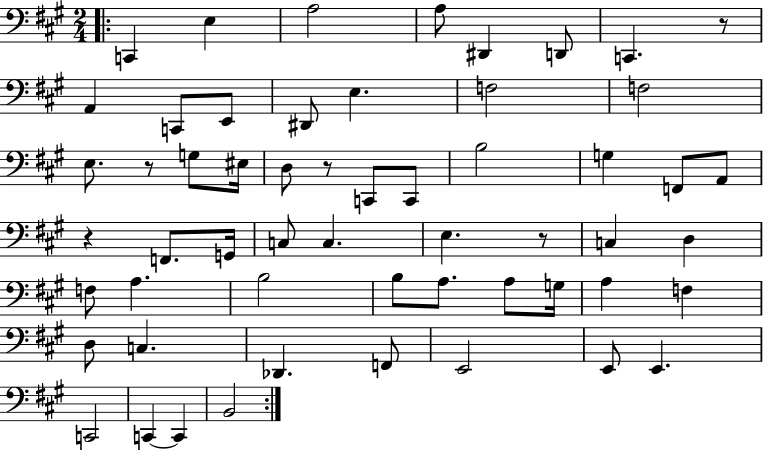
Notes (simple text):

C2/q E3/q A3/h A3/e D#2/q D2/e C2/q. R/e A2/q C2/e E2/e D#2/e E3/q. F3/h F3/h E3/e. R/e G3/e E#3/s D3/e R/e C2/e C2/e B3/h G3/q F2/e A2/e R/q F2/e. G2/s C3/e C3/q. E3/q. R/e C3/q D3/q F3/e A3/q. B3/h B3/e A3/e. A3/e G3/s A3/q F3/q D3/e C3/q. Db2/q. F2/e E2/h E2/e E2/q. C2/h C2/q C2/q B2/h